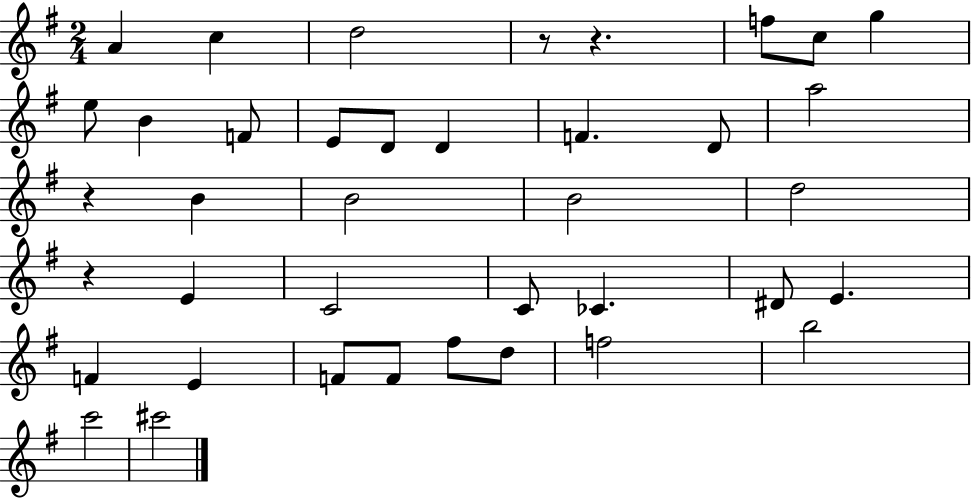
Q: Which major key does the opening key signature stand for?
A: G major